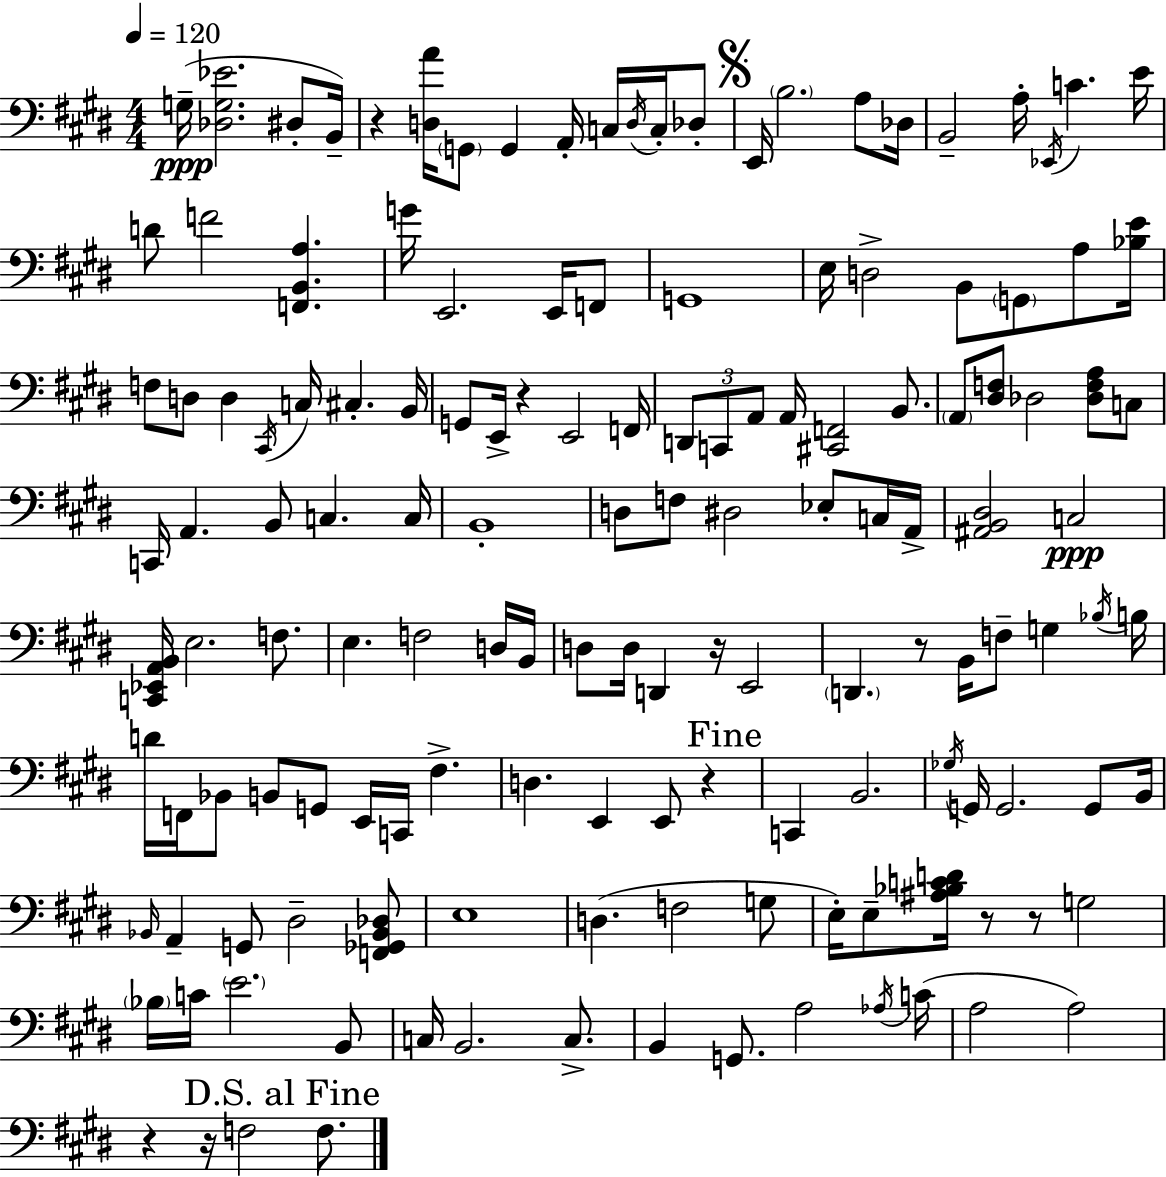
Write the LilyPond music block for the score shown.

{
  \clef bass
  \numericTimeSignature
  \time 4/4
  \key e \major
  \tempo 4 = 120
  g16--(\ppp <des g ees'>2. dis8-. b,16--) | r4 <d a'>16 \parenthesize g,8 g,4 a,16-. c16 \acciaccatura { d16 } c16-. des8-. | \mark \markup { \musicglyph "scripts.segno" } e,16 \parenthesize b2. a8 des16 | b,2-- a16-. \acciaccatura { ees,16 } c'4. e'16 | \break d'8 f'2 <f, b, a>4. | g'16 e,2. e,16 f,8 | g,1 | e16 d2-> b,8 \parenthesize g,8 a8 <bes e'>16 | \break f8 d8 d4 \acciaccatura { cis,16 } c16 cis4.-. b,16 | g,8 e,16-> r4 e,2 f,16 | \tuplet 3/2 { d,8 c,8 a,8 } a,16 <cis, f,>2 b,8. | \parenthesize a,8 <dis f>8 des2 <des f a>8 c8 | \break c,16 a,4. b,8 c4. c16 | b,1-. | d8 f8 dis2 ees8-. c16 a,16-> | <ais, b, dis>2 c2\ppp | \break <c, ees, a, b,>16 e2. f8. | e4. f2 d16 b,16 | d8 d16 d,4 r16 e,2 | \parenthesize d,4. r8 b,16 f8-- g4 \acciaccatura { bes16 } b16 | \break d'16 f,16 bes,8 b,8 g,8 e,16 c,16 fis4.-> | d4. e,4 e,8 r4 | \once \override Score.RehearsalMark.break-visibility = #begin-of-line-invisible \once \override Score.RehearsalMark.self-alignment-X = #RIGHT \mark "Fine" c,4 b,2. | \acciaccatura { ges16 } g,16 g,2. g,8 b,16 | \break \grace { bes,16 } a,4-- g,8 dis2-- <f, ges, bes, des>8 | e1 | d4.( f2 g8 | e16-.) e8-- <ais bes c' d'>16 r8 r8 g2 | \break \parenthesize bes16 c'16 \parenthesize e'2. b,8 | c16 b,2. c8.-> | b,4 g,8. a2 \acciaccatura { aes16 }( c'16 | a2 a2) | \break r4 r16 f2 f8. | \once \override Score.RehearsalMark.break-visibility = #begin-of-line-invisible \once \override Score.RehearsalMark.self-alignment-X = #RIGHT \mark "D.S. al Fine" \bar "|."
}